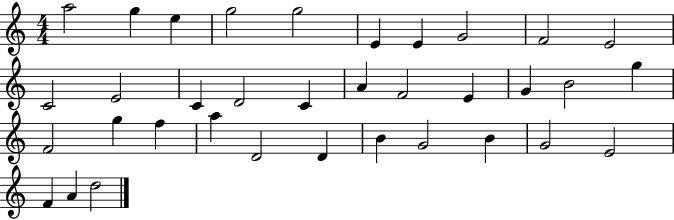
X:1
T:
M:4/4
L:1/8
K:C
a4 g2 e2 | g4 g4 | E2 E2 G4 | F4 E4 |
C4 E4 | C2 D4 C2 | A2 F4 E2 | G2 B4 g2 |
F4 g2 f2 | a2 D4 D2 | B2 G4 B2 | G4 E4 |
F2 A2 d4 |]